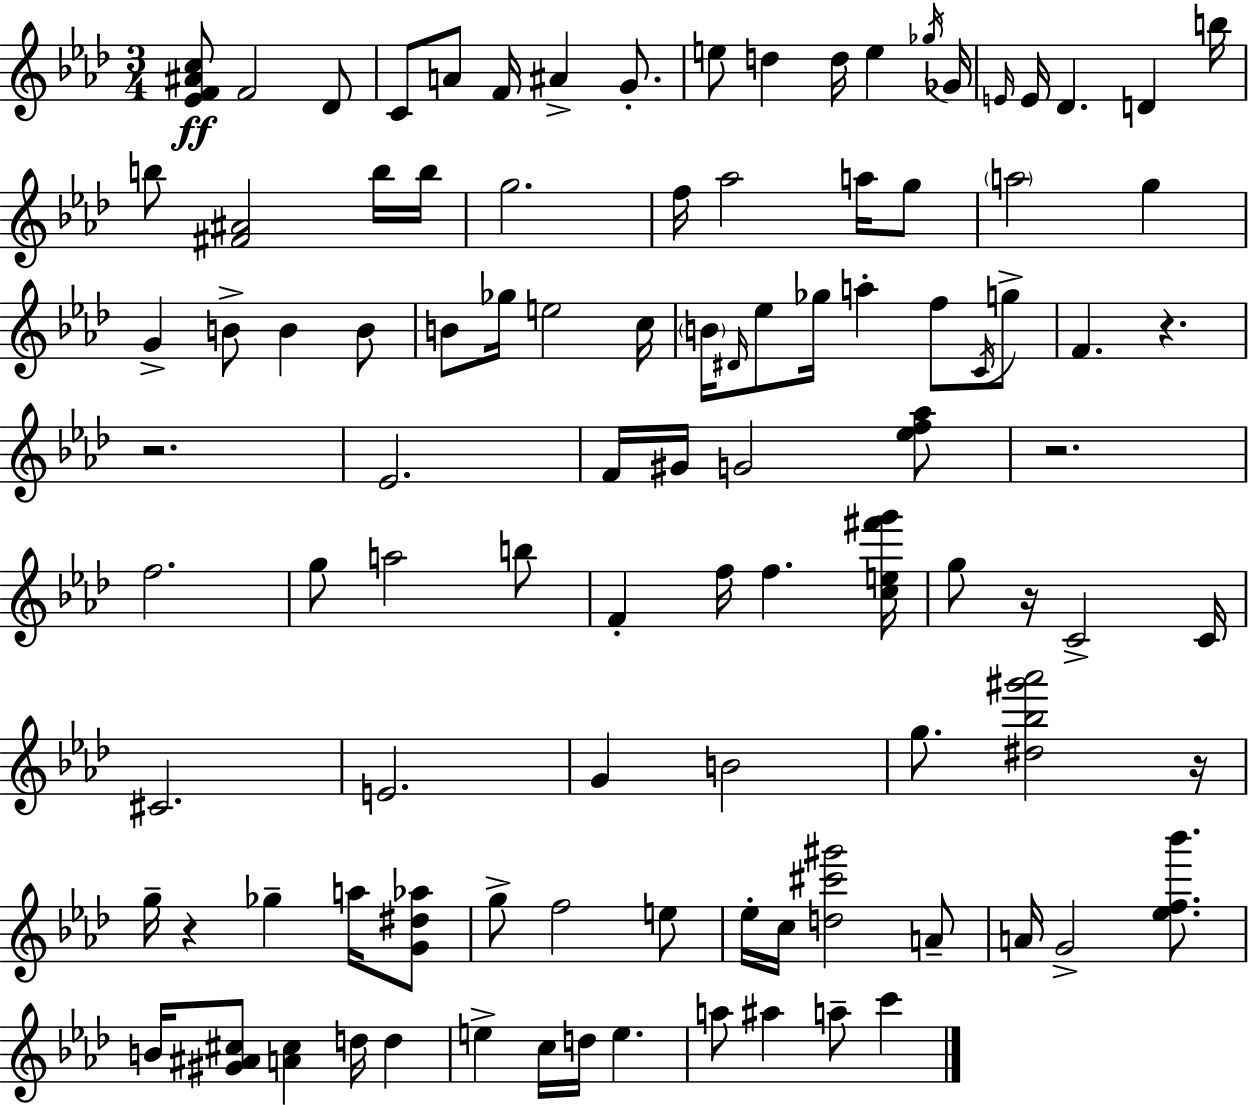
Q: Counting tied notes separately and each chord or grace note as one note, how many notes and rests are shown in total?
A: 102